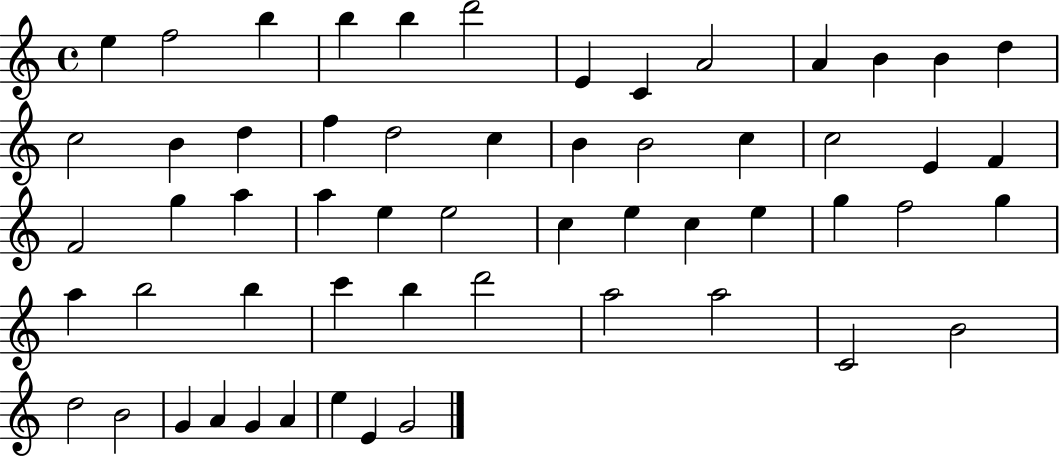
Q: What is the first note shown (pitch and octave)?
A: E5